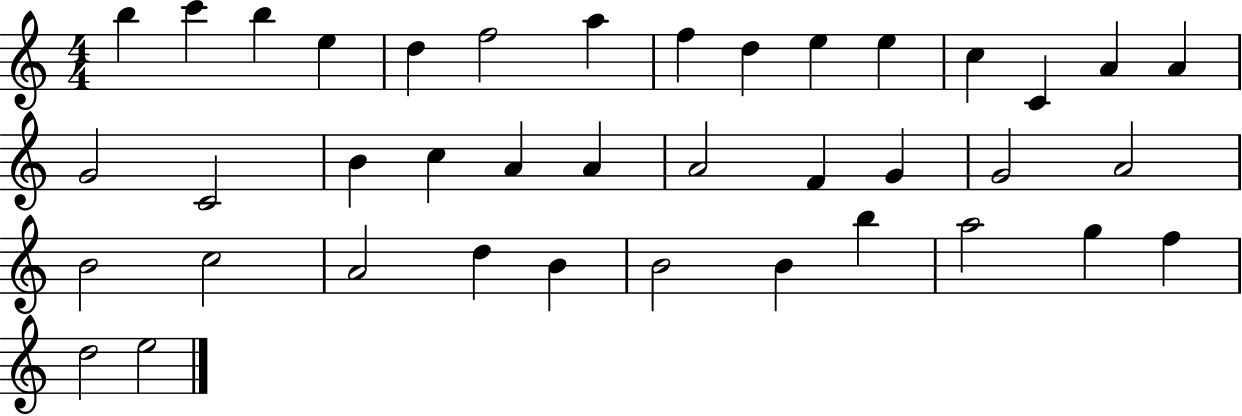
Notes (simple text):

B5/q C6/q B5/q E5/q D5/q F5/h A5/q F5/q D5/q E5/q E5/q C5/q C4/q A4/q A4/q G4/h C4/h B4/q C5/q A4/q A4/q A4/h F4/q G4/q G4/h A4/h B4/h C5/h A4/h D5/q B4/q B4/h B4/q B5/q A5/h G5/q F5/q D5/h E5/h